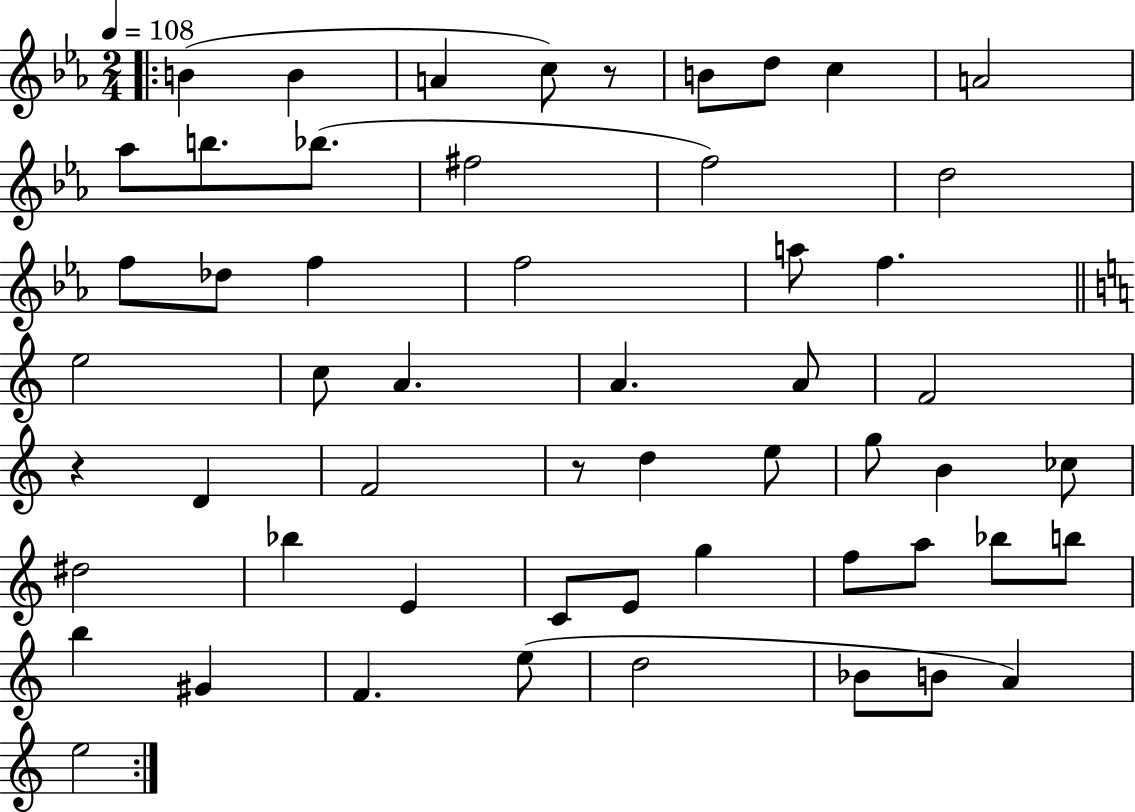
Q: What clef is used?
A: treble